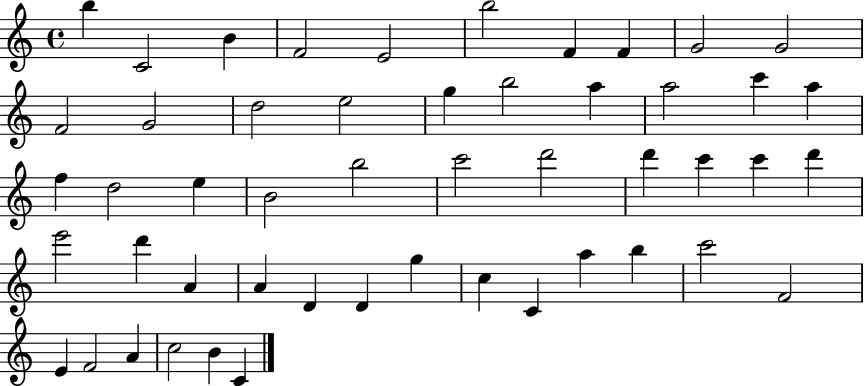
X:1
T:
M:C
L:1/8
K:C
b2 C4 B2 | F4 E4 | b4 F2 F2 | G4 G4 |
F4 G4 | d4 e4 | g2 b4 a2 | a4 c'2 a2 |
f2 d4 e2 | B4 b4 | c'4 d'4 | d'2 c'2 c'2 d'2 |
e'4 d'2 A2 | A2 D2 D2 g2 | c2 C2 a2 b2 | c'4 F4 |
E2 F4 A2 | c4 B2 C2 |]